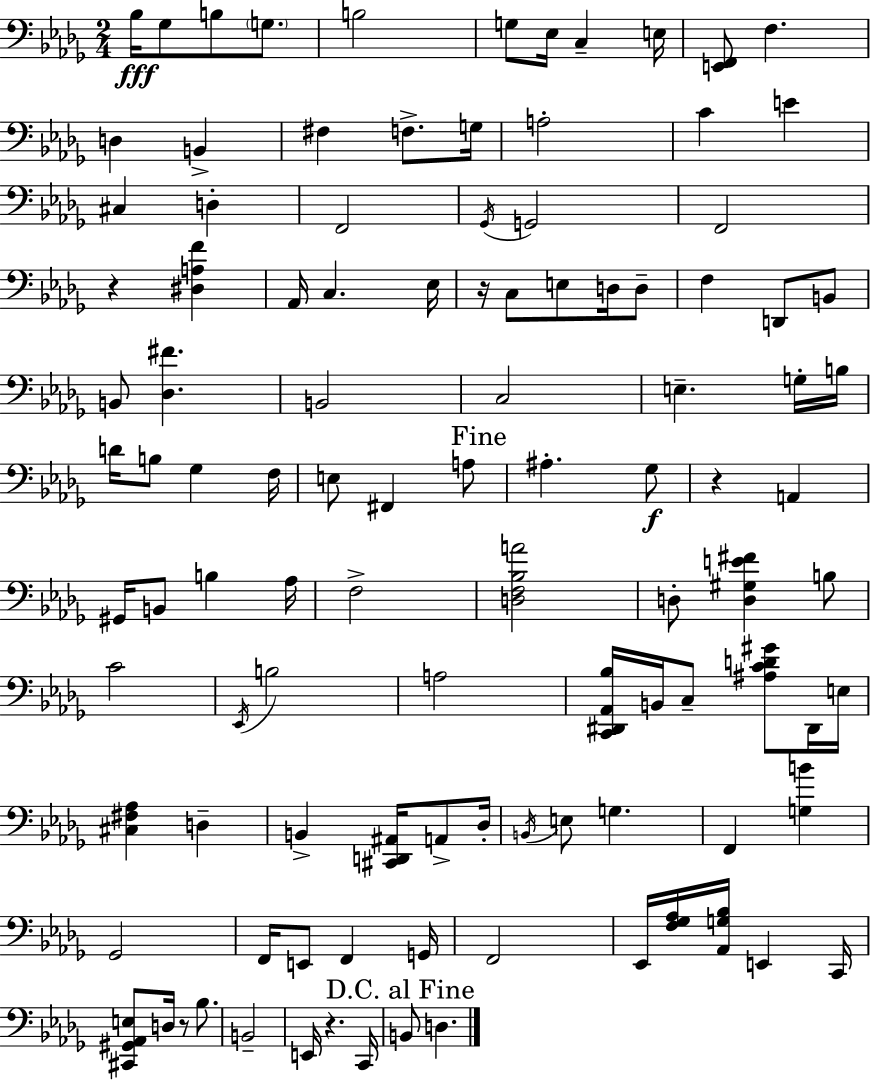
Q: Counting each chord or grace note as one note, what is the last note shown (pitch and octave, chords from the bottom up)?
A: D3